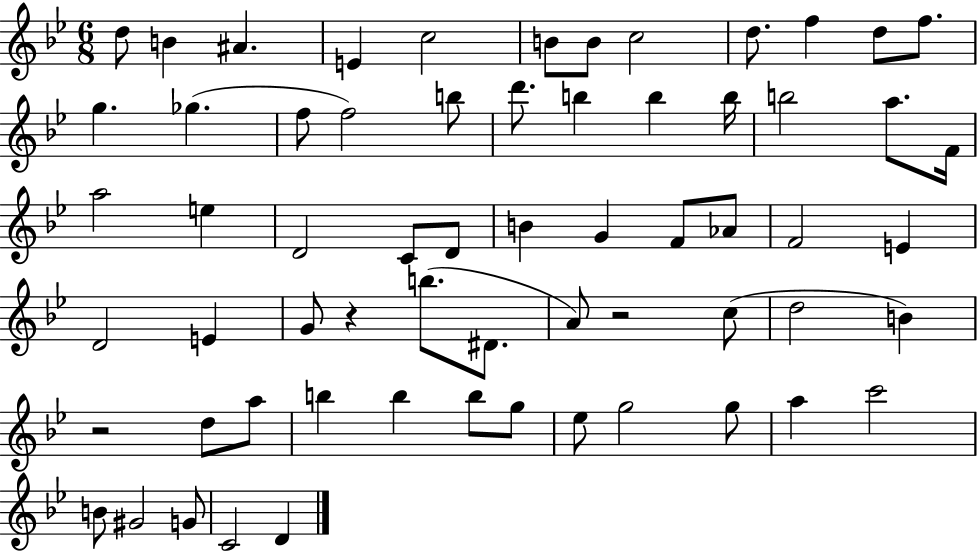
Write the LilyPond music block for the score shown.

{
  \clef treble
  \numericTimeSignature
  \time 6/8
  \key bes \major
  d''8 b'4 ais'4. | e'4 c''2 | b'8 b'8 c''2 | d''8. f''4 d''8 f''8. | \break g''4. ges''4.( | f''8 f''2) b''8 | d'''8. b''4 b''4 b''16 | b''2 a''8. f'16 | \break a''2 e''4 | d'2 c'8 d'8 | b'4 g'4 f'8 aes'8 | f'2 e'4 | \break d'2 e'4 | g'8 r4 b''8.( dis'8. | a'8) r2 c''8( | d''2 b'4) | \break r2 d''8 a''8 | b''4 b''4 b''8 g''8 | ees''8 g''2 g''8 | a''4 c'''2 | \break b'8 gis'2 g'8 | c'2 d'4 | \bar "|."
}